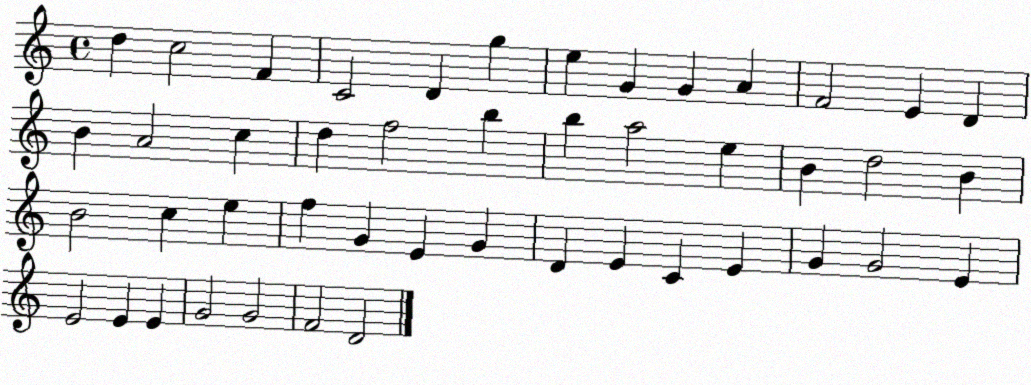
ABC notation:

X:1
T:
M:C
L:1/8
K:C
d2 c4 F2 | C4 D2 g2 | e2 G2 G2 A2 | F4 E2 D2 |
B2 A4 c2 | d2 f4 b2 | b2 a4 e2 | B2 d4 B2 |
B4 c2 e2 | f2 G2 E2 G2 | D2 E2 C2 E2 | G2 G4 E2 |
E4 E2 E2 | G4 G4 | F4 D4 |]